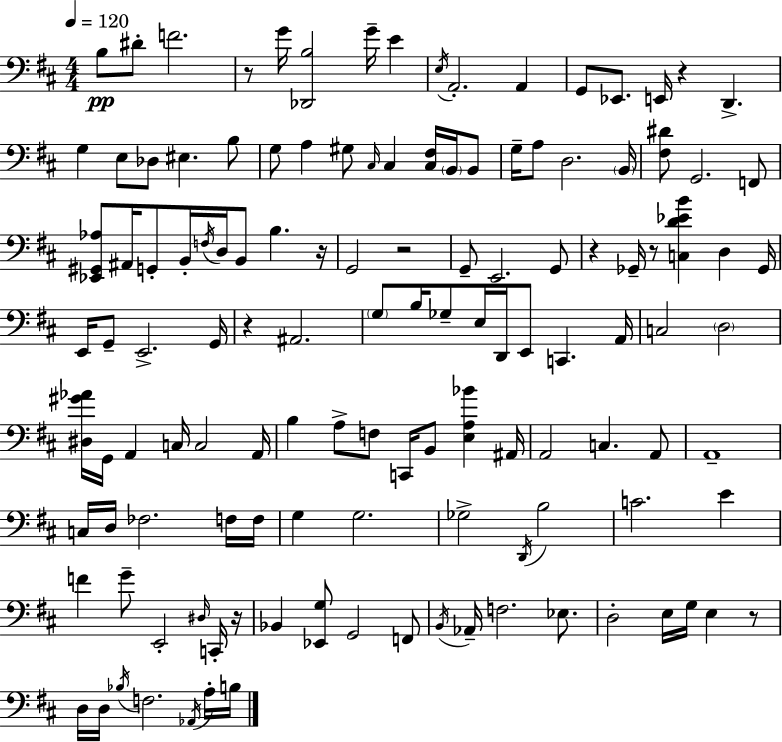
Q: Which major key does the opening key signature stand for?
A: D major